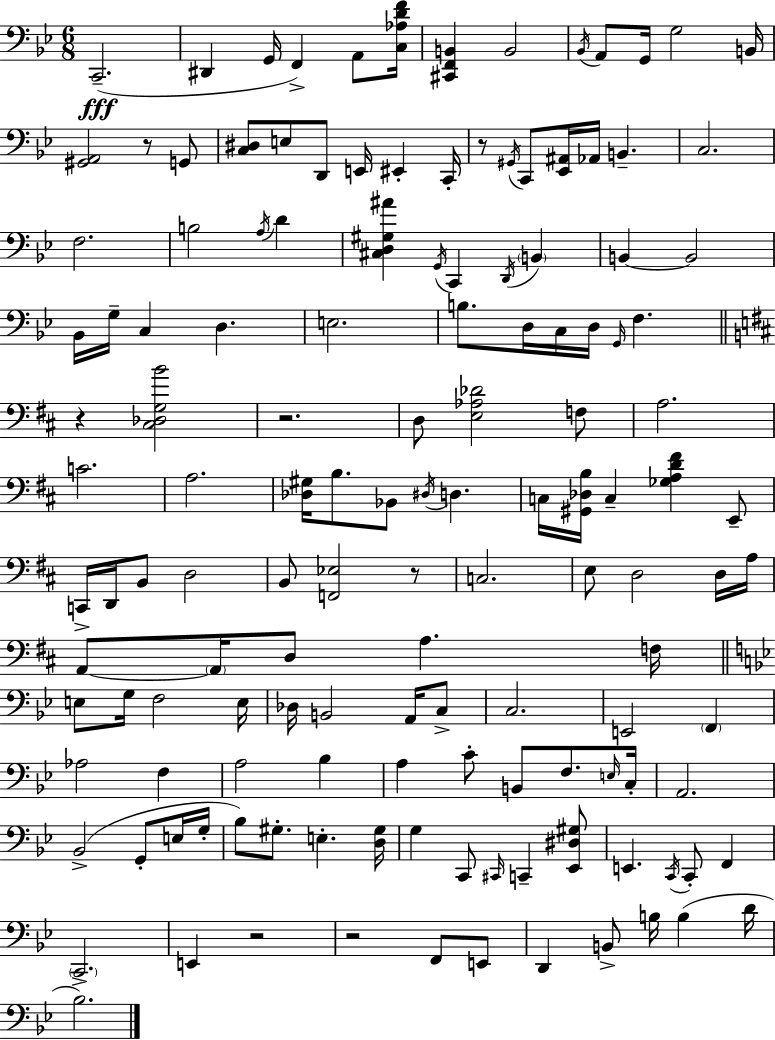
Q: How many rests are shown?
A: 7